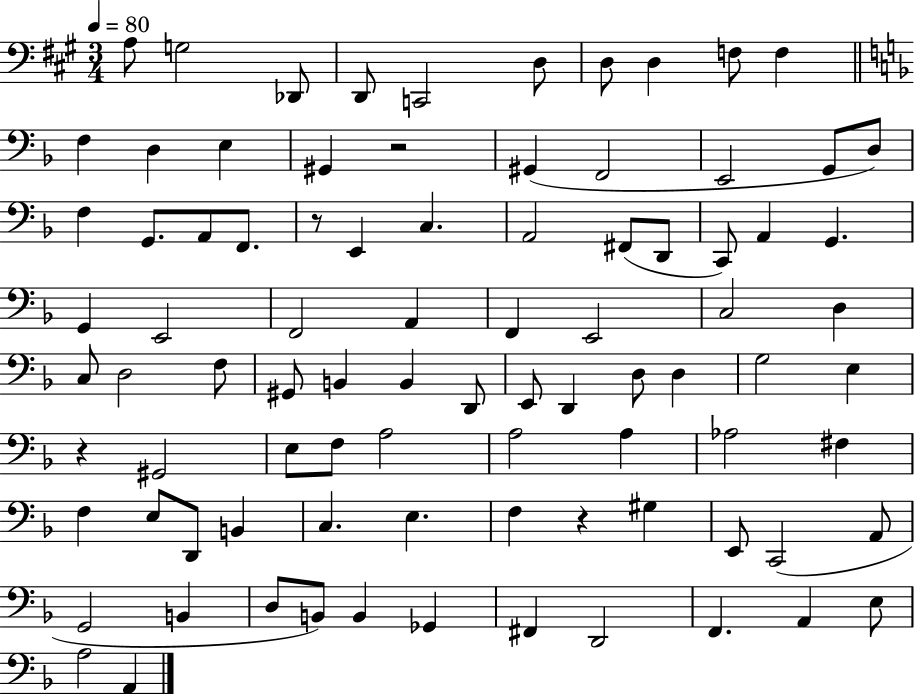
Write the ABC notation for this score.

X:1
T:
M:3/4
L:1/8
Q:1/4=80
K:A clef=bass
A, =G,4 _D,, | D,, =C,,4 D, | D, D,2 =F, =F,2 ||
K:Dm clef=bass
F,2 D,2 E,2 | ^G,,2 z4 | (^G,,2 F,,4 | E,,4 G,, D,) |
F,2 G,,3/2 A,, F,,3/2 | z E,,2 C,3 | A,,4 (^F,, D,, | C,,) A,,2 G,,3 |
G,,2 E,,4 | F,,4 A,,2 | F,,2 E,,4 | C,4 D,2 |
C, D,4 F, | ^G,, =B,,2 =B,,2 D,, | E,, D,,2 D, D,2 | G,4 E,2 |
z2 ^G,,4 | E, F, A,4 | A,4 A,2 | _A,4 ^F,2 |
F,2 E, D,, =B,,2 | C,3 E,3 | F,2 z2 ^G,2 | E,, (C,,4 A,, |
G,,4 =B,,2 | D, =B,,) =B,,2 _G,,2 | ^F,,2 D,,4 | F,,3 A,,2 E, |
A,4 A,,2 |]